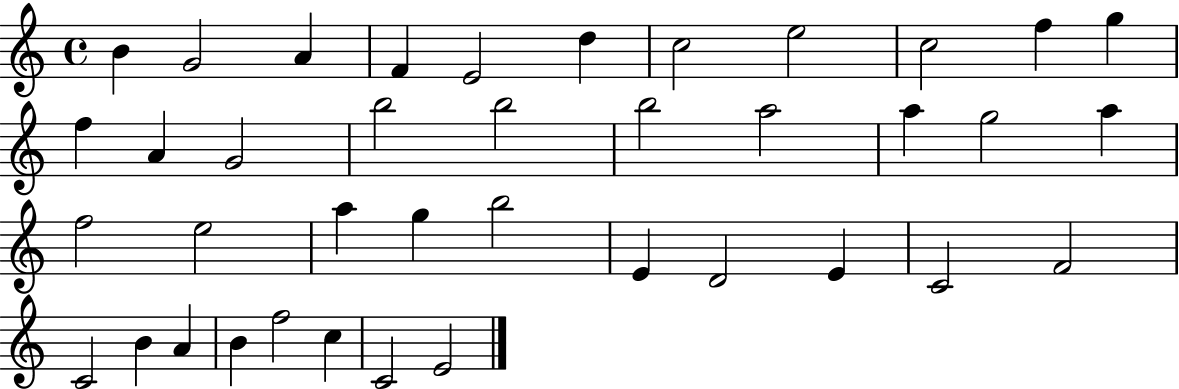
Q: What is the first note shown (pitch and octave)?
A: B4